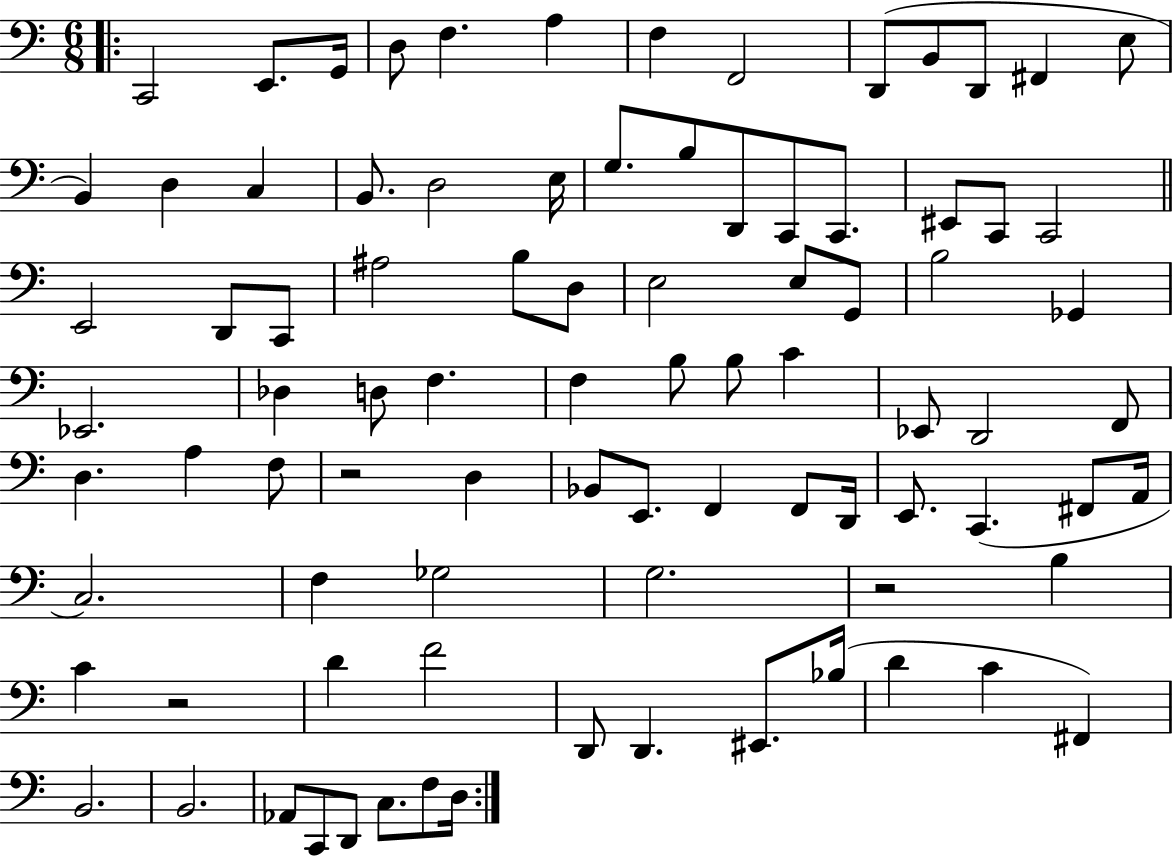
{
  \clef bass
  \numericTimeSignature
  \time 6/8
  \key c \major
  \repeat volta 2 { \bar ".|:" c,2 e,8. g,16 | d8 f4. a4 | f4 f,2 | d,8( b,8 d,8 fis,4 e8 | \break b,4) d4 c4 | b,8. d2 e16 | g8. b8 d,8 c,8 c,8. | eis,8 c,8 c,2 | \break \bar "||" \break \key c \major e,2 d,8 c,8 | ais2 b8 d8 | e2 e8 g,8 | b2 ges,4 | \break ees,2. | des4 d8 f4. | f4 b8 b8 c'4 | ees,8 d,2 f,8 | \break d4. a4 f8 | r2 d4 | bes,8 e,8. f,4 f,8 d,16 | e,8. c,4.( fis,8 a,16 | \break c2.) | f4 ges2 | g2. | r2 b4 | \break c'4 r2 | d'4 f'2 | d,8 d,4. eis,8. bes16( | d'4 c'4 fis,4) | \break b,2. | b,2. | aes,8 c,8 d,8 c8. f8 d16 | }
}